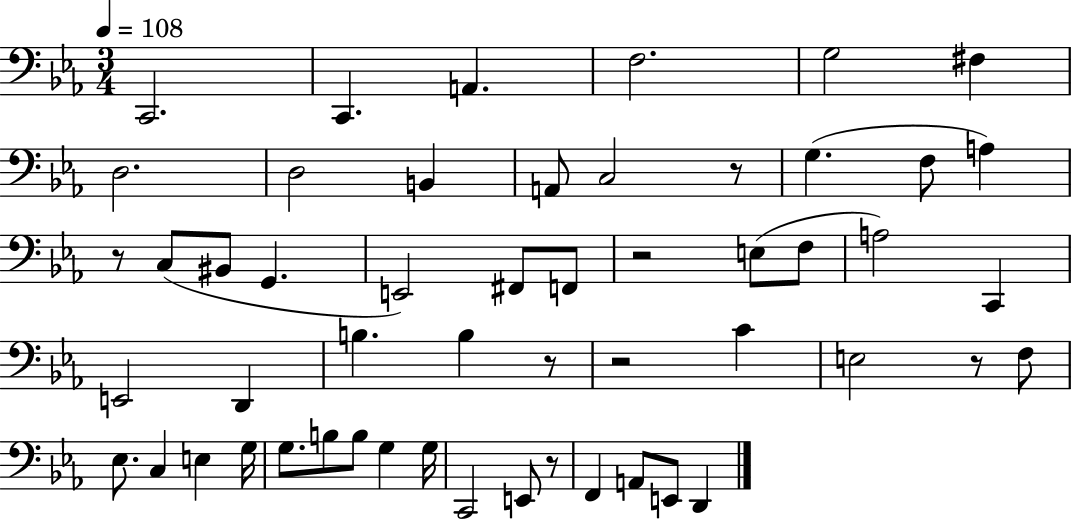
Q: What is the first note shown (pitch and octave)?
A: C2